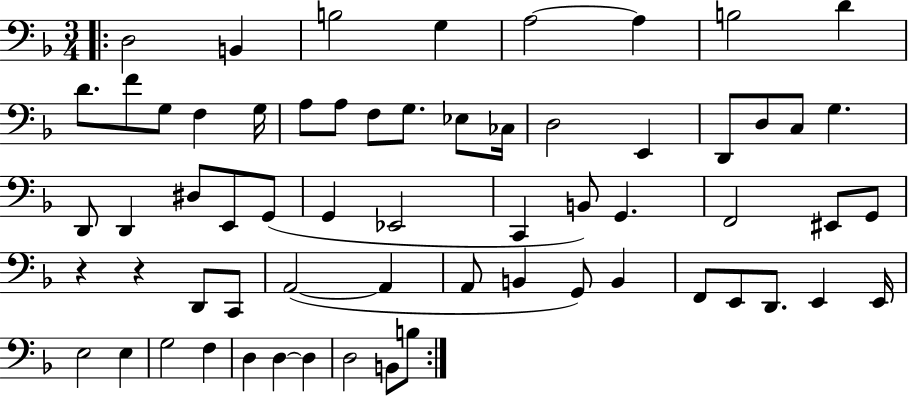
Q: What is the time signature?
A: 3/4